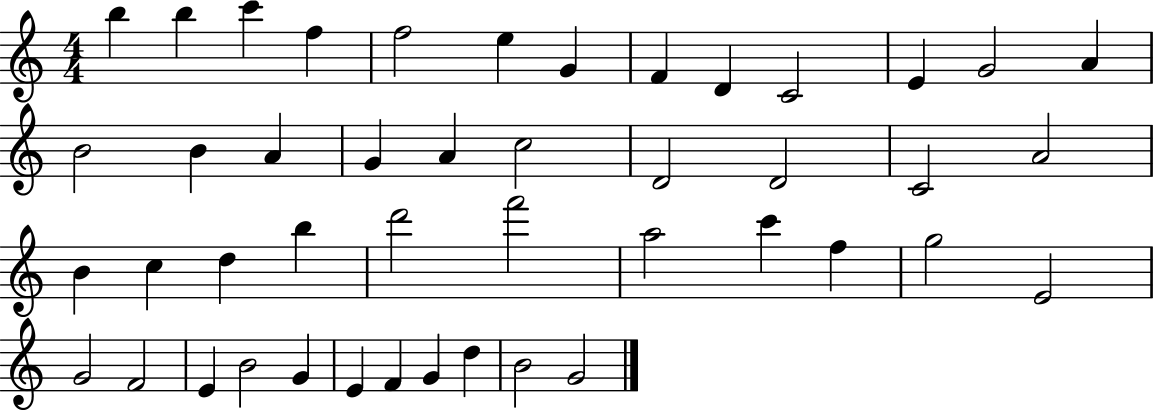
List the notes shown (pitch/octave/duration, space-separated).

B5/q B5/q C6/q F5/q F5/h E5/q G4/q F4/q D4/q C4/h E4/q G4/h A4/q B4/h B4/q A4/q G4/q A4/q C5/h D4/h D4/h C4/h A4/h B4/q C5/q D5/q B5/q D6/h F6/h A5/h C6/q F5/q G5/h E4/h G4/h F4/h E4/q B4/h G4/q E4/q F4/q G4/q D5/q B4/h G4/h